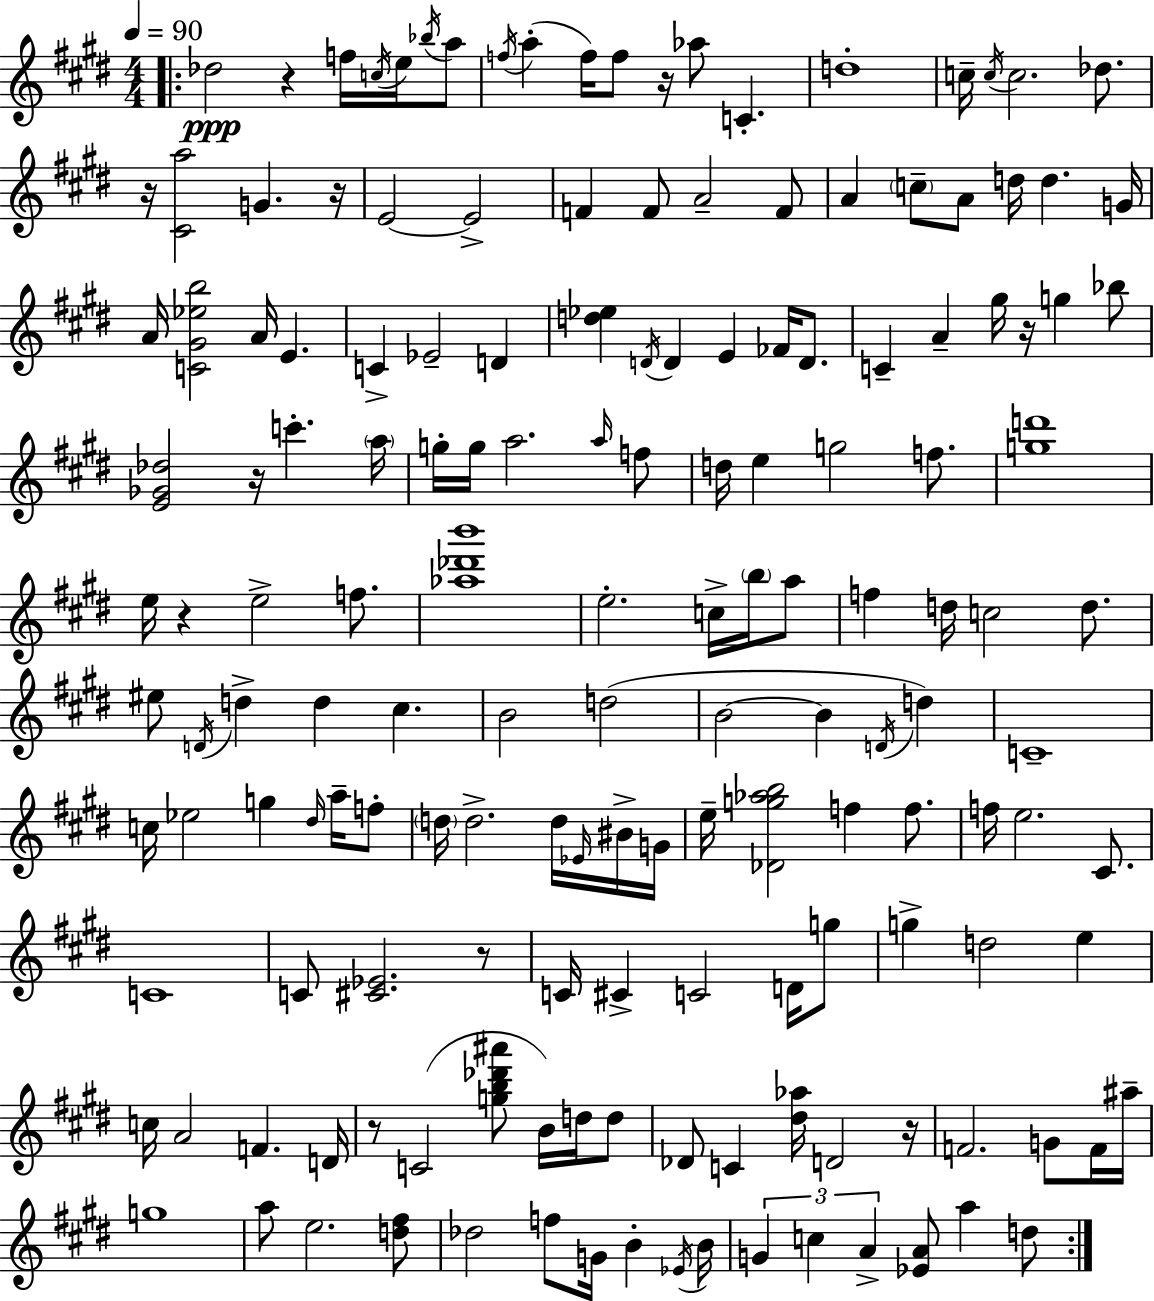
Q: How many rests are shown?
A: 10